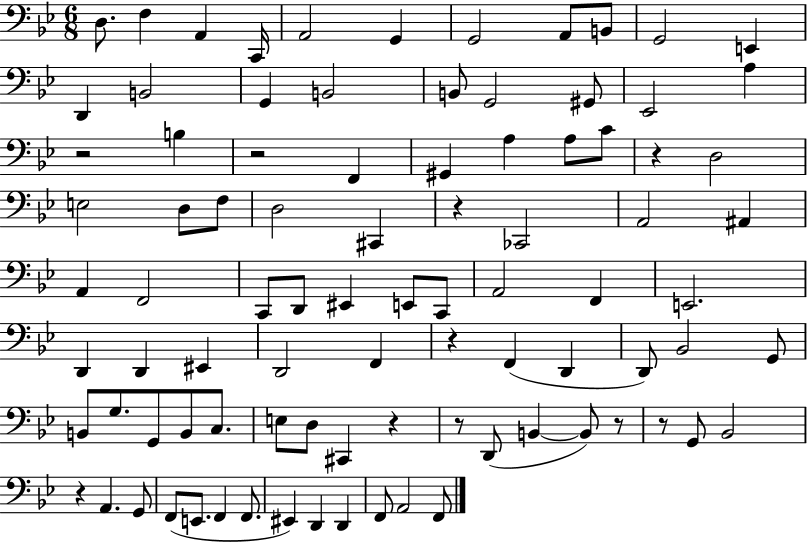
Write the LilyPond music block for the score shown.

{
  \clef bass
  \numericTimeSignature
  \time 6/8
  \key bes \major
  d8. f4 a,4 c,16 | a,2 g,4 | g,2 a,8 b,8 | g,2 e,4 | \break d,4 b,2 | g,4 b,2 | b,8 g,2 gis,8 | ees,2 a4 | \break r2 b4 | r2 f,4 | gis,4 a4 a8 c'8 | r4 d2 | \break e2 d8 f8 | d2 cis,4 | r4 ces,2 | a,2 ais,4 | \break a,4 f,2 | c,8 d,8 eis,4 e,8 c,8 | a,2 f,4 | e,2. | \break d,4 d,4 eis,4 | d,2 f,4 | r4 f,4( d,4 | d,8) bes,2 g,8 | \break b,8 g8. g,8 b,8 c8. | e8 d8 cis,4 r4 | r8 d,8( b,4~ b,8) r8 | r8 g,8 bes,2 | \break r4 a,4. g,8 | f,8( e,8. f,4 f,8. | eis,4) d,4 d,4 | f,8 a,2 f,8 | \break \bar "|."
}